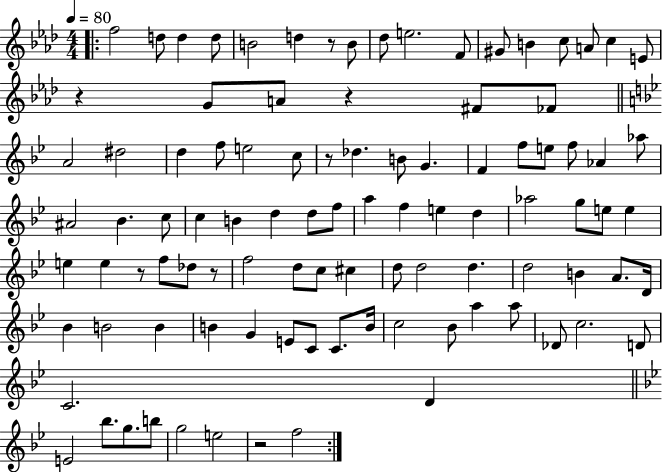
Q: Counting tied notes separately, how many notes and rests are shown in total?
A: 98